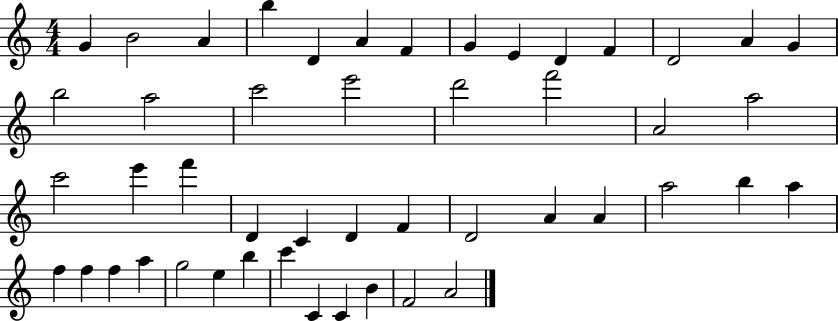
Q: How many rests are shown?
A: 0